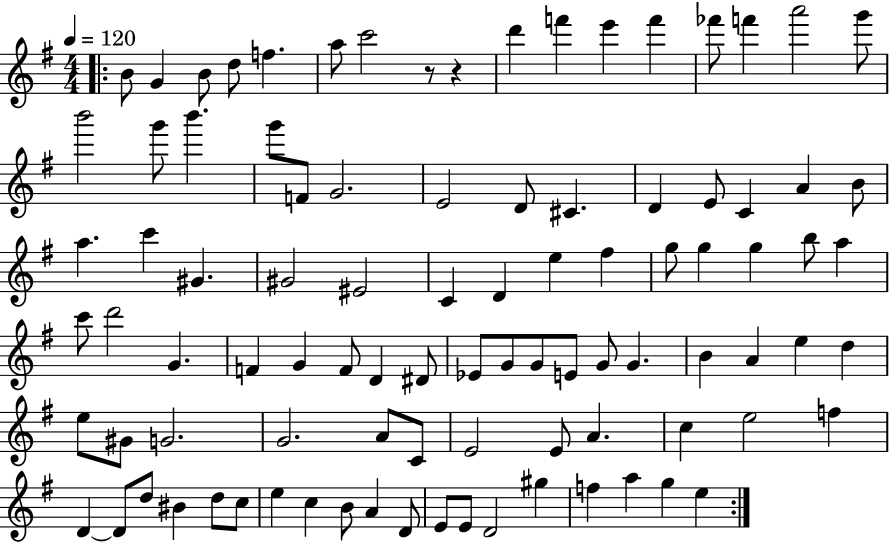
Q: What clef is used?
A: treble